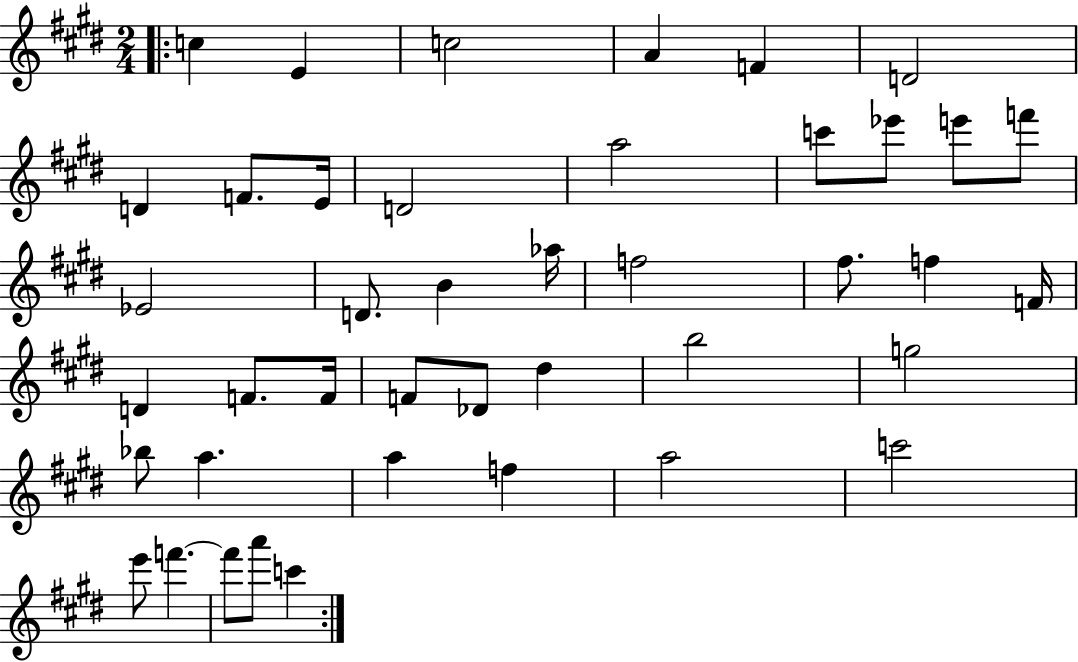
C5/q E4/q C5/h A4/q F4/q D4/h D4/q F4/e. E4/s D4/h A5/h C6/e Eb6/e E6/e F6/e Eb4/h D4/e. B4/q Ab5/s F5/h F#5/e. F5/q F4/s D4/q F4/e. F4/s F4/e Db4/e D#5/q B5/h G5/h Bb5/e A5/q. A5/q F5/q A5/h C6/h E6/e F6/q. F6/e A6/e C6/q